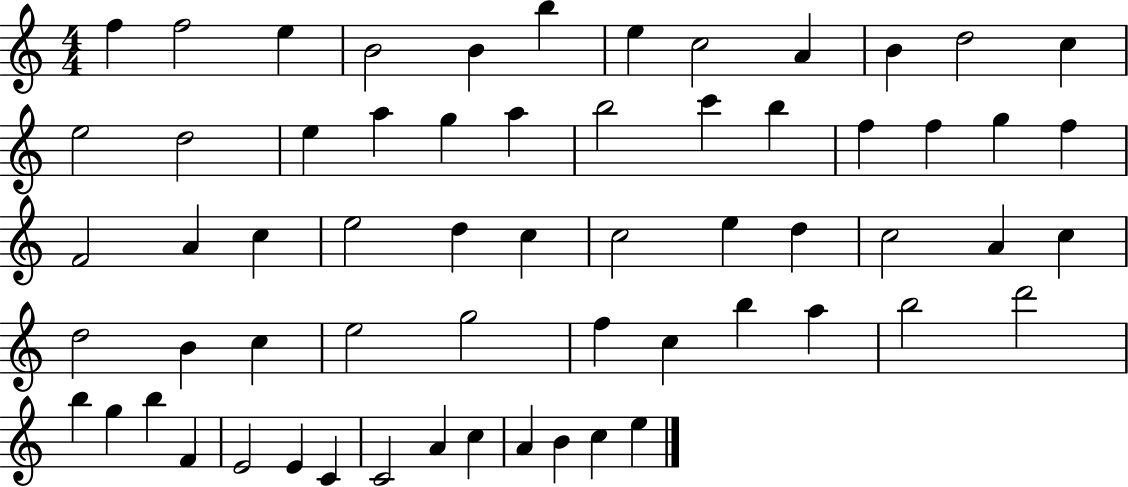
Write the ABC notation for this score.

X:1
T:
M:4/4
L:1/8
K:C
f2 f4 e2 | B4 B2 b2 | e2 c4 A2 | B2 d4 c2 |
e4 d4 | e2 a2 g2 a2 | b4 c'2 b2 | f2 f2 g2 f2 |
F4 A2 c2 | e4 d2 c2 | c4 e2 d2 | c4 A2 c2 |
d4 B2 c2 | e4 g4 | f2 c2 b2 a2 | b4 d'4 |
b2 g2 b2 F2 | E4 E2 C2 | C4 A2 c2 | A2 B2 c2 e2 |]